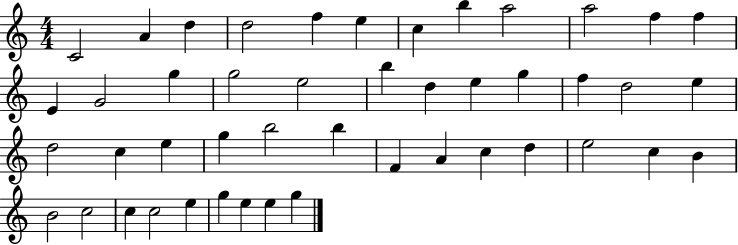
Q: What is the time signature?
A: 4/4